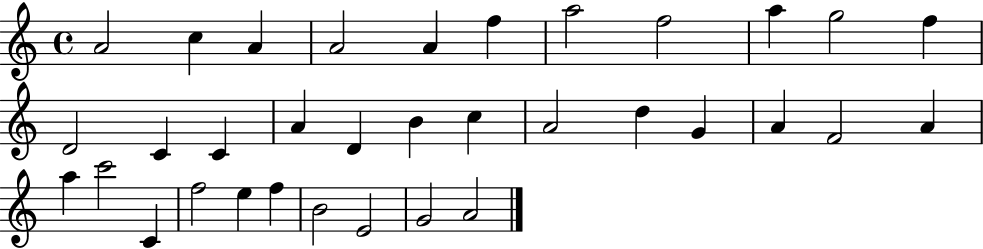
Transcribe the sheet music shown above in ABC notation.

X:1
T:
M:C
L:1/8
K:C
A4 c2 A2 | A4 A2 f2 | a4 f4 | a2 g4 f2 |
D4 C2 C2 | A2 D2 B2 c2 | A4 d2 G2 | A2 F4 A2 |
a2 c'4 C2 | f4 e2 f2 | B4 E4 | G4 A4 |]